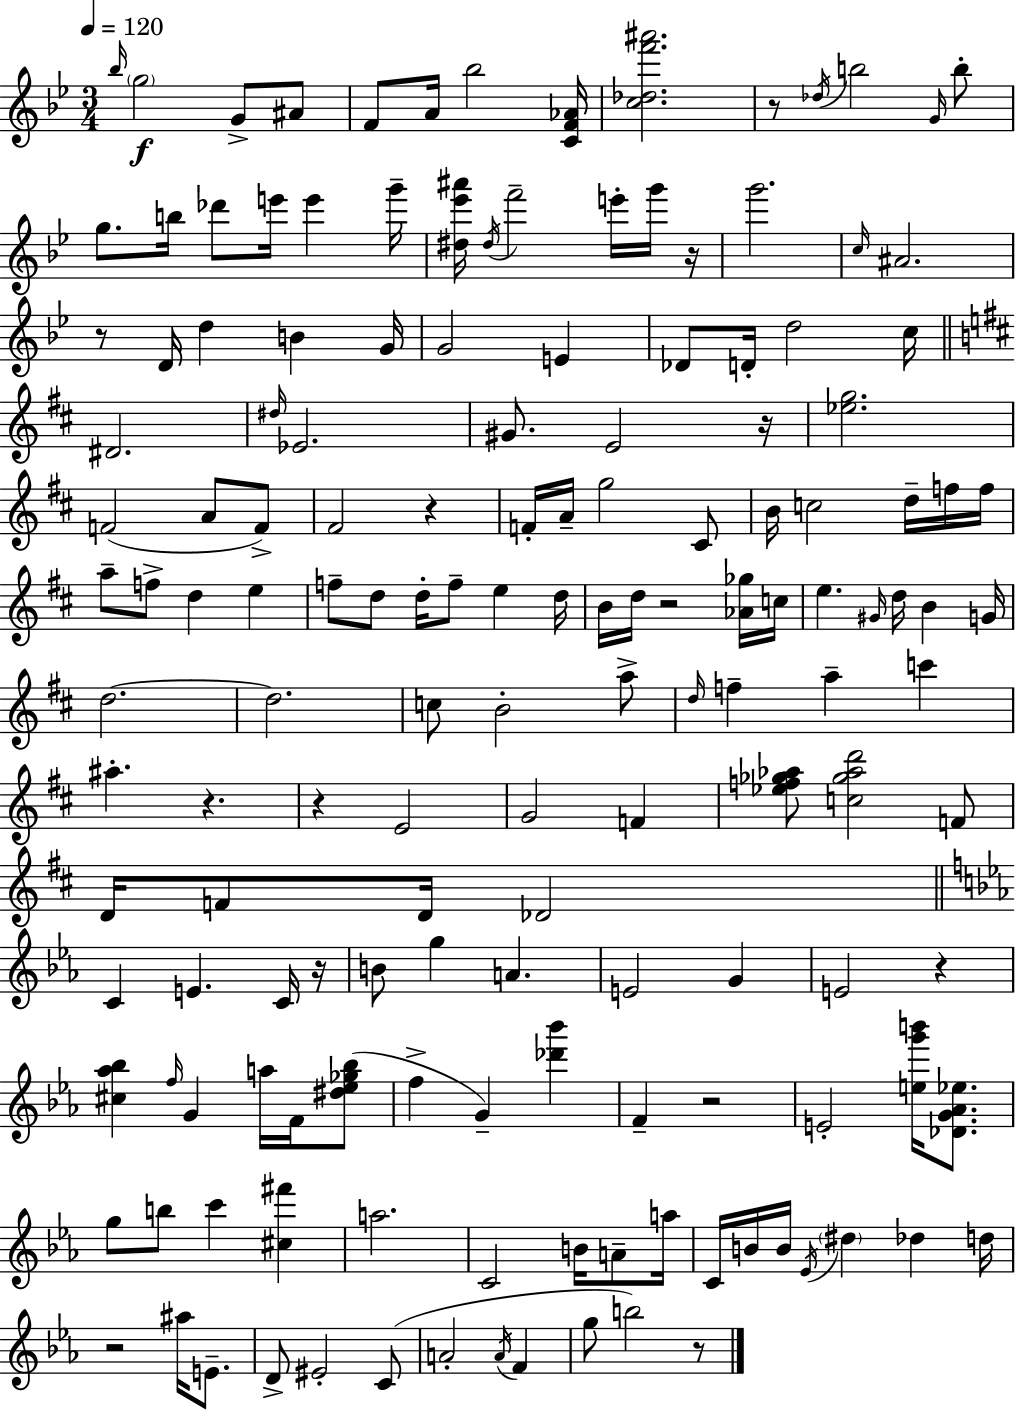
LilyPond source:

{
  \clef treble
  \numericTimeSignature
  \time 3/4
  \key bes \major
  \tempo 4 = 120
  \grace { bes''16 }\f \parenthesize g''2 g'8-> ais'8 | f'8 a'16 bes''2 <c' f' aes'>16 | <c'' des'' f''' ais'''>2. | r8 \acciaccatura { des''16 } b''2 \grace { g'16 } b''8-. | \break g''8. b''16 des'''8 e'''16 e'''4 g'''16-- | <dis'' ees''' ais'''>16 \acciaccatura { dis''16 } f'''2-- e'''16-. g'''16 r16 | g'''2. | \grace { c''16 } ais'2. | \break r8 d'16 d''4 b'4 g'16 | g'2 e'4 | des'8 d'16-. d''2 c''16 | \bar "||" \break \key d \major dis'2. | \grace { dis''16 } ees'2. | gis'8. e'2 r16 | <ees'' g''>2. | \break f'2( a'8 f'8->) | fis'2 r4 | f'16-. a'16-- g''2 cis'8 | b'16 c''2 d''16-- f''16 f''16 | \break a''8-- f''8-> d''4 e''4 | f''8-- d''8 d''16-. f''8-- e''4 d''16 | b'16 d''16 r2 <aes' ges''>16 c''16 | e''4. \grace { gis'16 } d''16 b'4 g'16 | \break d''2.~ | d''2. | c''8 b'2-. a''8-> | \grace { d''16 } f''4-- a''4-- c'''4 | \break ais''4.-. r4. | r4 e'2 | g'2 f'4 | <ees'' f'' ges'' aes''>8 <c'' ges'' aes'' d'''>2 f'8 | \break d'16 f'8 d'16 des'2 | \bar "||" \break \key c \minor c'4 e'4. c'16 r16 | b'8 g''4 a'4. | e'2 g'4 | e'2 r4 | \break <cis'' aes'' bes''>4 \grace { f''16 } g'4 a''16 f'16 <dis'' ees'' ges'' bes''>8( | f''4-> g'4--) <des''' bes'''>4 | f'4-- r2 | e'2-. <e'' g''' b'''>16 <des' g' aes' ees''>8. | \break g''8 b''8 c'''4 <cis'' fis'''>4 | a''2. | c'2 b'16 a'8-- a''16 | c'16 b'16 b'16 \acciaccatura { ees'16 } \parenthesize dis''4 des''4 d''16 | \break r2 ais''16 e'8.-- | d'8-> eis'2-. c'8( | a'2-. \acciaccatura { a'16 } f'4 | g''8 b''2) r8 | \break \bar "|."
}